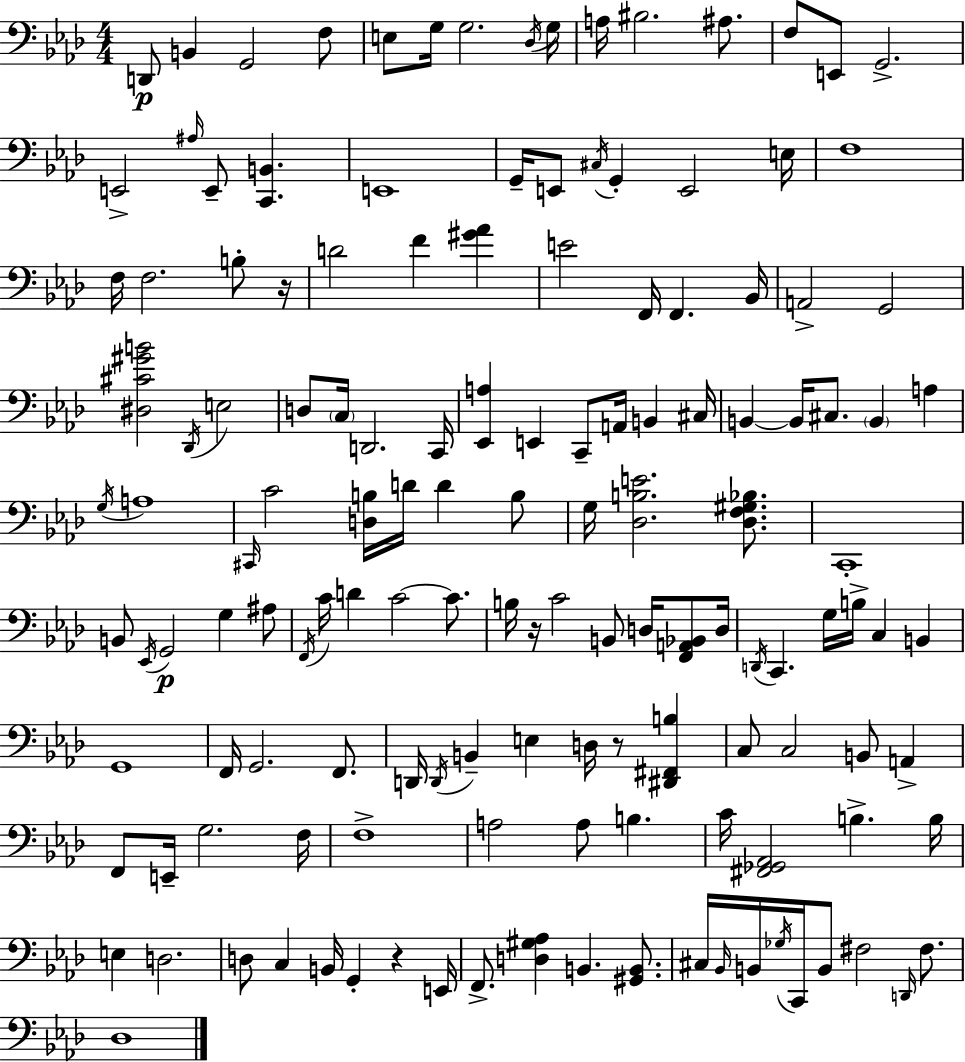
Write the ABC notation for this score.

X:1
T:
M:4/4
L:1/8
K:Ab clef=bass
!p!=D,, =B,,2 G,,4 F, | =E, G,/2 G,6 {/D,/2} G,/2 | =A,/2 ^B,6 ^A,3/2 | F, =E,, !accent!G,,6 |
!accent!=E,,4 {^A,/2} !tenuto!=E,, [C,,=B,,]3 | =E,,8 | !tenuto!G,,/2 =E,, {/^C,/2} .G,,2 =E,,4 =E,/2 | F,8 |
F,/2 F,6 .=B, z/2 | =D4 F2 [^GA]2 | =E4 F,,/2 F,,3 B,,/2 | !accent!=A,,4 G,,4 |
[^D,^C^G=B]4 {/_D,,/2} =E,4 | =D, C,/2 =D,,6 C,,/2 | [E,,=A,]2 =E,,2 !tenuto!C,, =A,,/2 =B,,2 ^C,/2 | =B,,2- =B,,/2 ^C,3/2 =B,,2 =A,2 |
{/G,/2} =A,8 | {^C,,/2} =C4 [=D,=B,]/2 =D/2 =D2 =B, | G,/2 [D,=B,=E]6 [D,F,^G,_B,]3/2 | .C,,8 |
=B,, {/E,,/2} !p!G,,4 G,2 ^A, | {/F,,/2} C/2 =D2 C4- C3/2 | =B,/2 z/2 C4 =B,, =D,/2 [F,,=A,,_B,,] =D,/2 | {/=D,,/2} C,,3 G,/2 !accent!=B,/2 C,2 =B,,2 |
G,,8 | F,,/2 G,,6 F,,3/2 | =D,,/2 {/=D,,/2} !tenuto!=B,,2 =E,2 =D,/2 z [^D,,^F,,=B,]2 | C, C,4 =B,, !accent!=A,,2 |
F,, !tenuto!=E,,/2 G,6 F,/2 | !accent!F,8 | =A,4 =A, =B,3 | C/2 [^F,,_G,,A,,]4 !accent!=B,3 =B,/2 |
=E,2 =D,6 | =D, C,2 =B,,/2 .G,,2 z2 =E,,/2 | !accent!F,,3/2 [=D,^G,A,]2 =B,,3 [^G,,=B,,]3/2 | ^C,/2 {B,,/2} =B,,/2 {/_G,/2} =C,,/2 =B,, ^F,4 {=D,,/2} ^F,3/2 |
D,8 |]